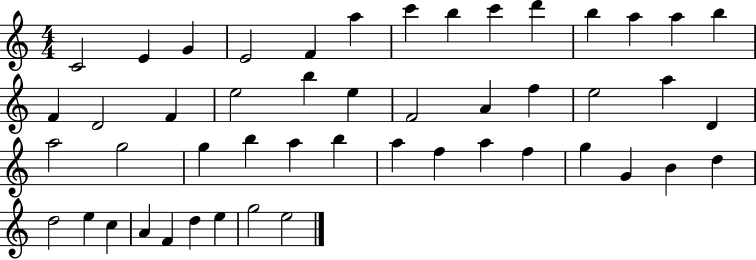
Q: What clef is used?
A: treble